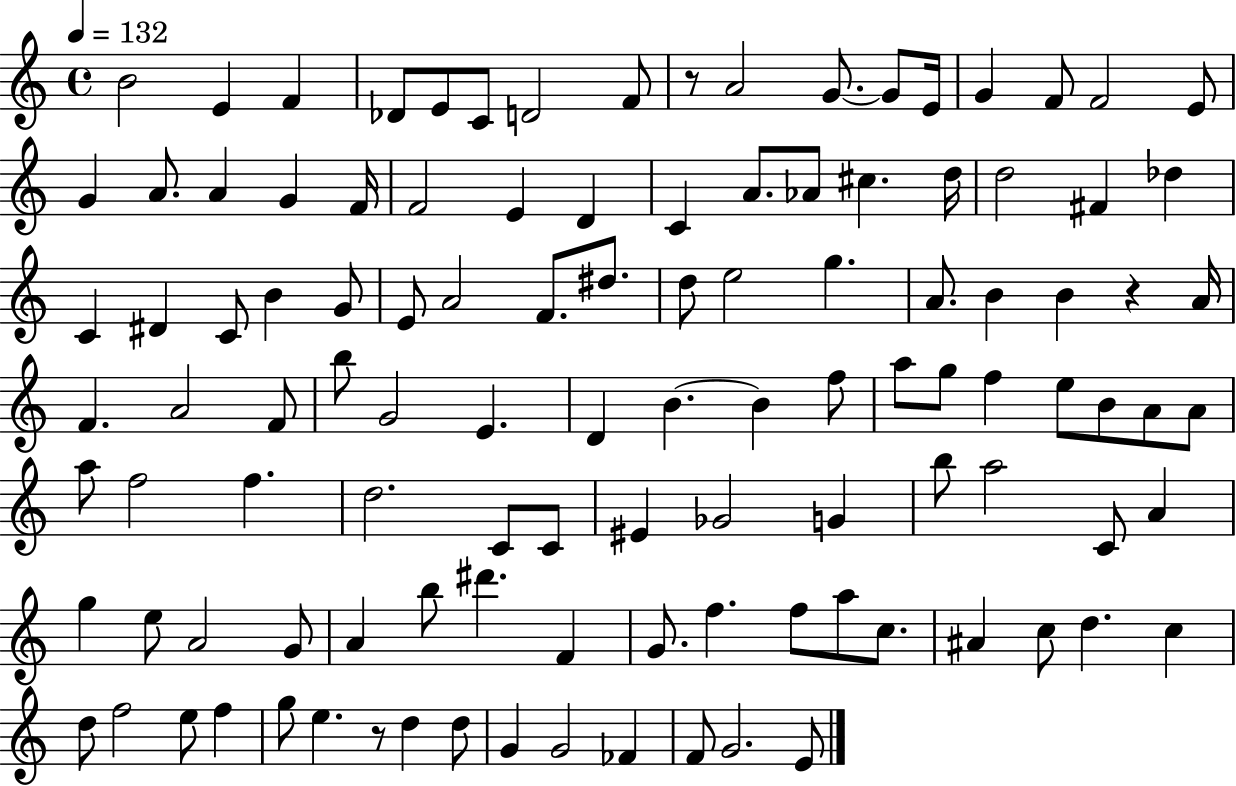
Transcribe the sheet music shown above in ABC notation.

X:1
T:
M:C
L:1/8
Q:1/4=132
K:C
B4 E2 F2 | _D E C =D4 F | z A4 G3/2- G E/2 | G2 F F4 E |
G2 A3/2 A2 G2 F/2 | F4 E2 D2 | C2 A3/2 _A ^c3 d/2 | d4 ^F2 _d2 |
C2 ^D2 C B2 G | E A4 F3/2 ^d3/2 | d e4 g3 | A3/2 B2 B2 z2 A/2 |
F3 A4 F | b G4 E3 | D2 B3- B2 f | a g f2 e B A A |
a f4 f3 | d6 C C | ^E2 _G4 =G2 | b a4 C A2 |
g2 e A4 G | A2 b ^d'3 F2 | G3/2 f3 f a c3/2 | ^A2 c d3 c2 |
d f4 e f2 | g e3 z d2 d | G2 G4 _F2 | F G6 E |]